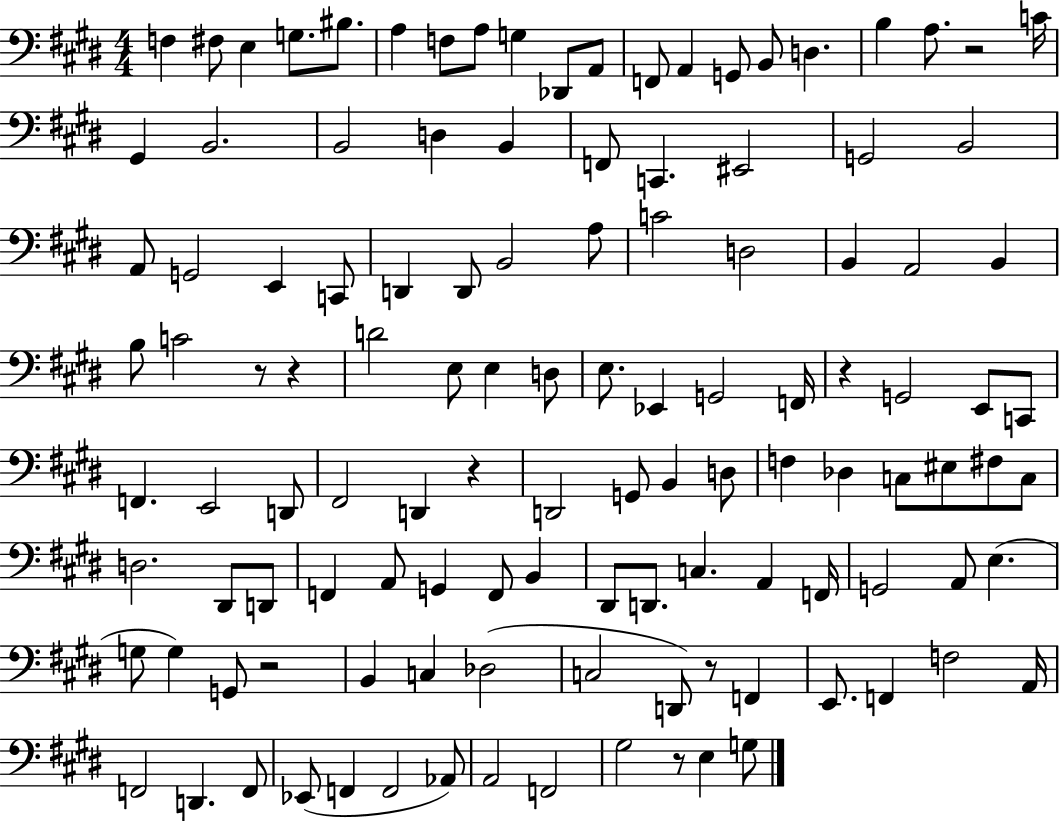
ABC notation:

X:1
T:
M:4/4
L:1/8
K:E clef=bass
=F,2 ^F, E,2 =G,3/2 ^B,3/2 | A,2 =F, A, =G,2 _D,, A,, | =F,, A,,2 =G,, B,, =D,3 | B,2 A,3/2 z4 =C/2 |
G,,2 B,,6 | B,,4 =D,2 B,,2 | =F,, =C,,3 ^E,,4 | =G,,4 B,,4 |
A,, =G,,4 E,,2 =C,, | =D,,2 =D,, B,,4 A, | =C4 =D,4 | B,,2 A,,4 B,,2 |
B, =C4 z z2 | =D4 E, E,2 =D, | E,3/2 _E,,2 =G,,4 =F,,/2 | z2 =G,,4 E,, =C,, |
=F,,3 E,,4 =D,, | F,,4 =D,,2 z2 | =D,,4 =G,, B,,2 =D, | =F,2 _D,2 =C, ^E, ^F, =C, |
=D,6 ^D,, =D,, | =F,,2 A,, =G,,2 =F,, B,,2 | D,, =D,,3/2 =C,3 A,,2 =F,,/2 | =G,,4 A,, (E,3 |
=G, =G,2) =G,, z4 | B,,2 =C,2 (_D,4 | =C,4 =D,,) z =F,,2 | E,,3/2 =F,,2 =F,4 A,,/2 |
=F,,4 =D,,3 =F,, | (_E,, =F,,2 =F,,4 _A,,) | A,,4 =F,,4 | G,4 z E,2 =G, |]